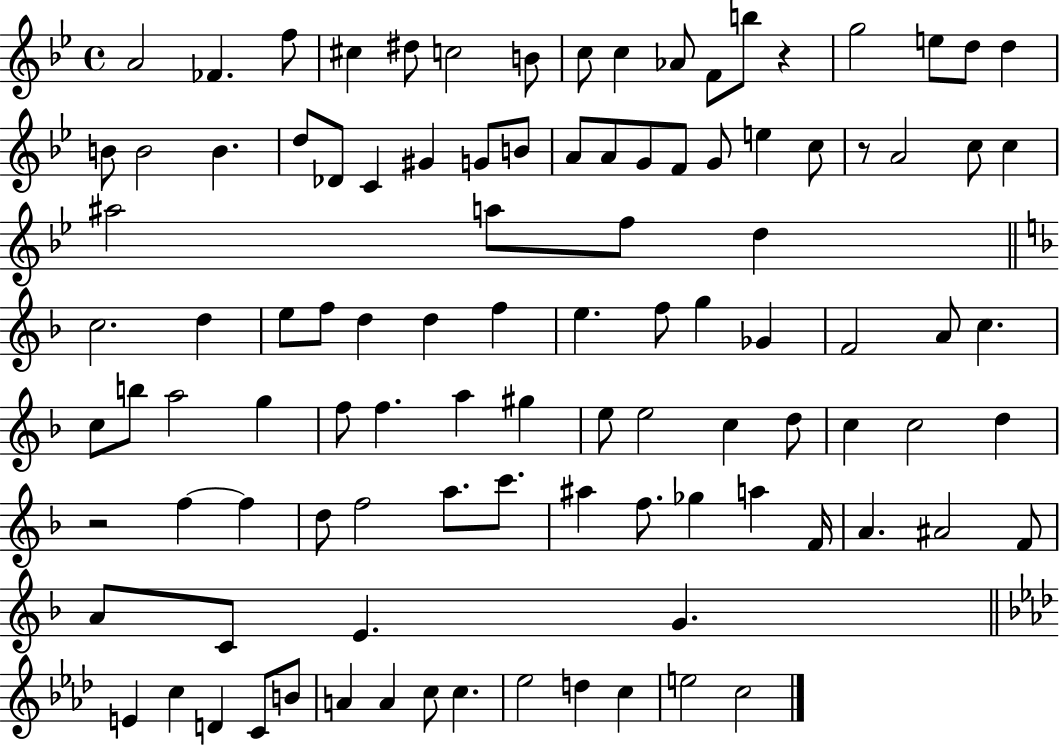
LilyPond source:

{
  \clef treble
  \time 4/4
  \defaultTimeSignature
  \key bes \major
  a'2 fes'4. f''8 | cis''4 dis''8 c''2 b'8 | c''8 c''4 aes'8 f'8 b''8 r4 | g''2 e''8 d''8 d''4 | \break b'8 b'2 b'4. | d''8 des'8 c'4 gis'4 g'8 b'8 | a'8 a'8 g'8 f'8 g'8 e''4 c''8 | r8 a'2 c''8 c''4 | \break ais''2 a''8 f''8 d''4 | \bar "||" \break \key f \major c''2. d''4 | e''8 f''8 d''4 d''4 f''4 | e''4. f''8 g''4 ges'4 | f'2 a'8 c''4. | \break c''8 b''8 a''2 g''4 | f''8 f''4. a''4 gis''4 | e''8 e''2 c''4 d''8 | c''4 c''2 d''4 | \break r2 f''4~ f''4 | d''8 f''2 a''8. c'''8. | ais''4 f''8. ges''4 a''4 f'16 | a'4. ais'2 f'8 | \break a'8 c'8 e'4. g'4. | \bar "||" \break \key aes \major e'4 c''4 d'4 c'8 b'8 | a'4 a'4 c''8 c''4. | ees''2 d''4 c''4 | e''2 c''2 | \break \bar "|."
}